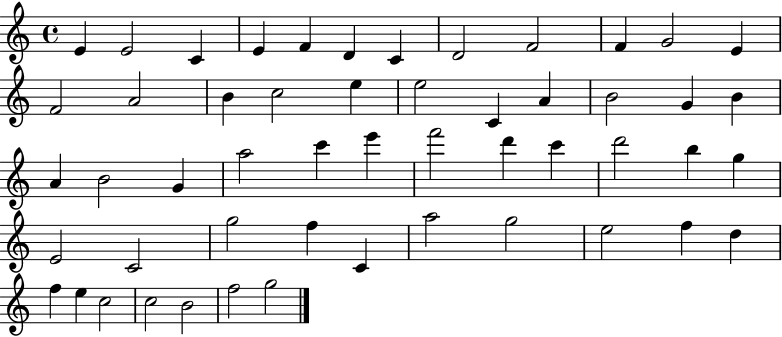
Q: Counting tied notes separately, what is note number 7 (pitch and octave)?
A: C4